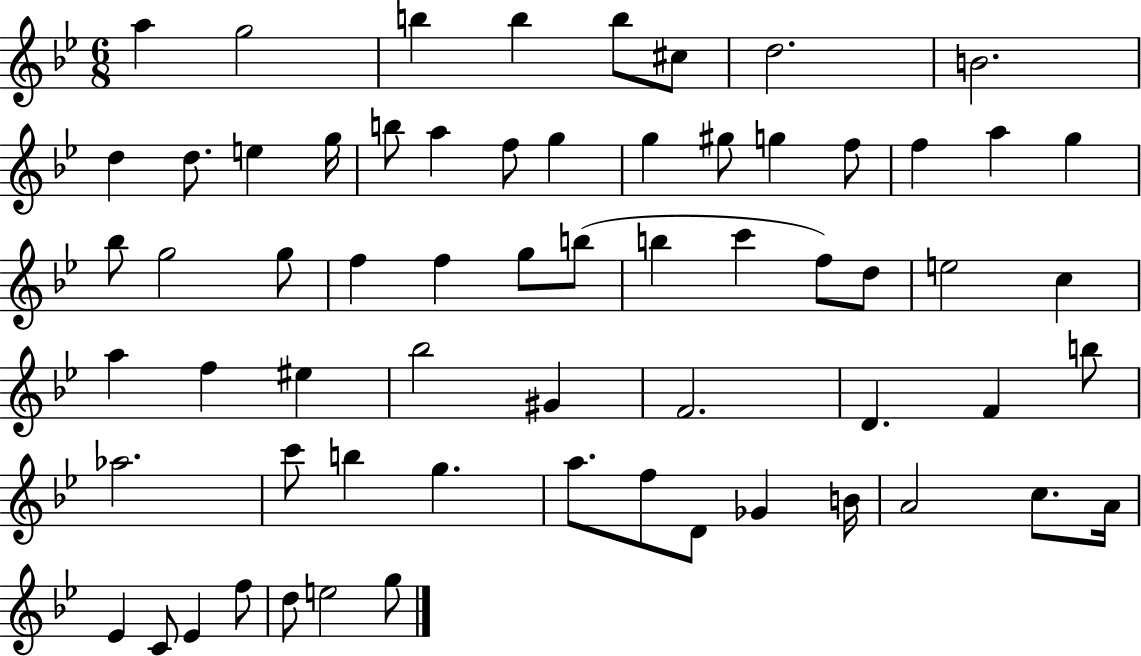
X:1
T:
M:6/8
L:1/8
K:Bb
a2 g4 | =b2 =b2 =b ^c | d6 | =B6 |
d2 d3/2 =e2 g/2 | =b a2 f g2 | g2 ^g =g2 f | f2 a2 g2 |
b g4 g | f2 f2 g (=b | =b2 c'2 f) d | =e4 c2 |
a2 f2 ^e2 | b4 ^G2 | F6 | D3 F2 =b |
_a6 | c' =b2 g3 | a3/2 f D _G2 =B/2 | A4 c3/2 A/2 |
E2 C E2 f | d =e4 g |]